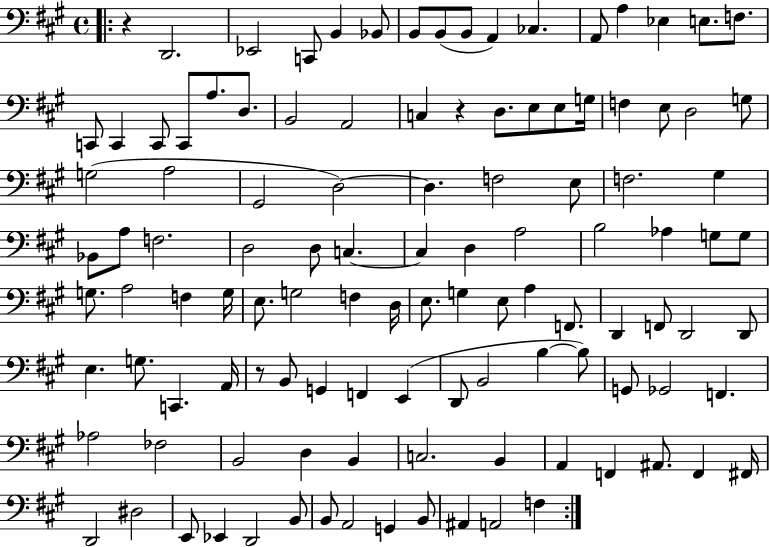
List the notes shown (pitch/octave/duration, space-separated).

R/q D2/h. Eb2/h C2/e B2/q Bb2/e B2/e B2/e B2/e A2/q Cb3/q. A2/e A3/q Eb3/q E3/e. F3/e. C2/e C2/q C2/e C2/e A3/e. D3/e. B2/h A2/h C3/q R/q D3/e. E3/e E3/e G3/s F3/q E3/e D3/h G3/e G3/h A3/h G#2/h D3/h D3/q. F3/h E3/e F3/h. G#3/q Bb2/e A3/e F3/h. D3/h D3/e C3/q. C3/q D3/q A3/h B3/h Ab3/q G3/e G3/e G3/e. A3/h F3/q G3/s E3/e. G3/h F3/q D3/s E3/e. G3/q E3/e A3/q F2/e. D2/q F2/e D2/h D2/e E3/q. G3/e. C2/q. A2/s R/e B2/e G2/q F2/q E2/q D2/e B2/h B3/q B3/e G2/e Gb2/h F2/q. Ab3/h Fb3/h B2/h D3/q B2/q C3/h. B2/q A2/q F2/q A#2/e. F2/q F#2/s D2/h D#3/h E2/e Eb2/q D2/h B2/e B2/e A2/h G2/q B2/e A#2/q A2/h F3/q